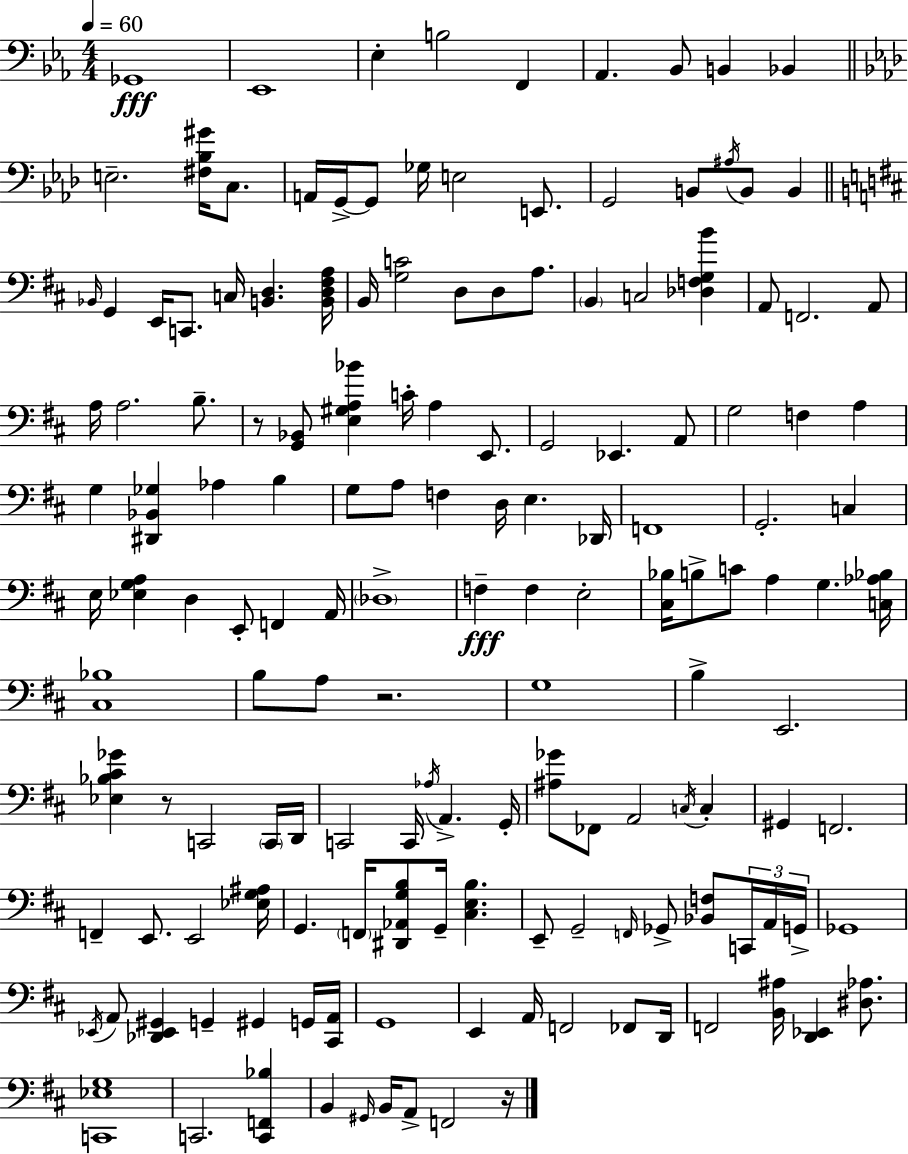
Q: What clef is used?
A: bass